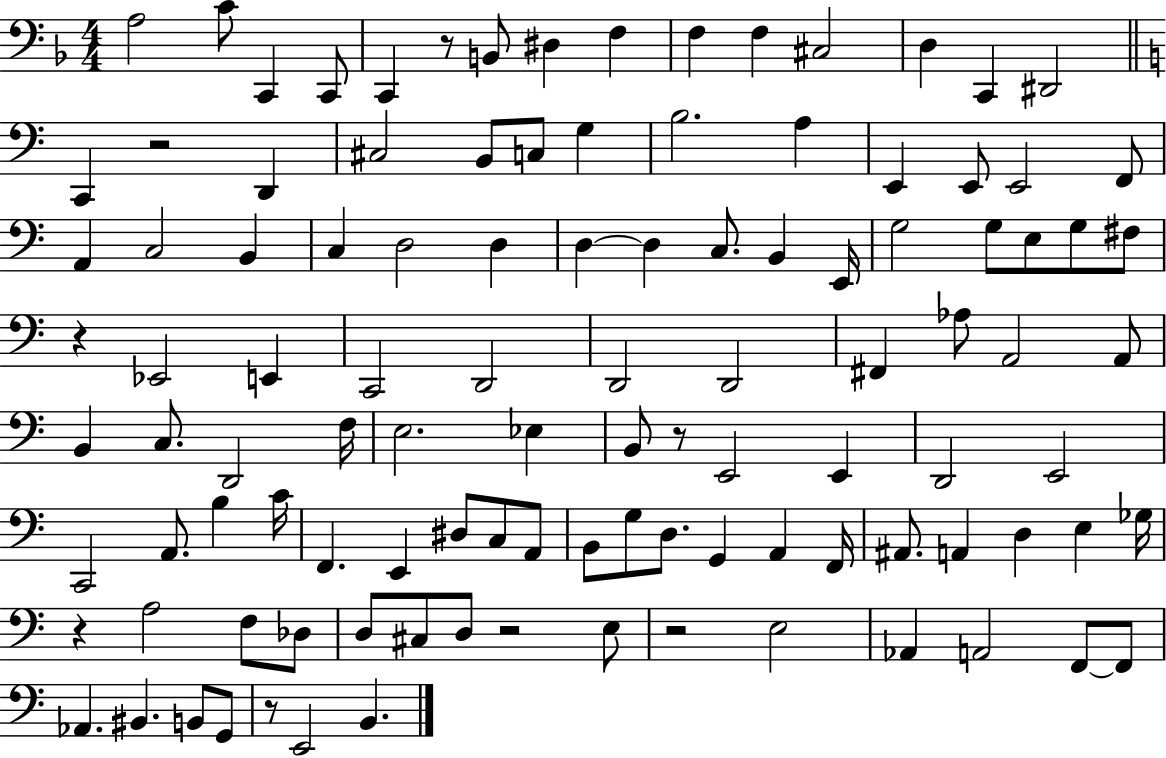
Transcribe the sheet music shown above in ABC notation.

X:1
T:
M:4/4
L:1/8
K:F clef=bass
A,4 C C,,2 C,, | C,,2 z =B,, ^D,2 F,2 | F,2 F,2 ^C,4 | D,2 C,,2 ^D,,4 ||
K:Am clef=bass
C,,2 z4 D,,2 | ^C,4 B,, =C, G,2 | B,6 A,2 | E,,2 E,, E,,4 F,, |
A,,2 C,4 B,,2 | C,2 D,4 D,2 | D,2- D,2 C,3/2 B,,2 E,,/2 | G,4 G, E, G, ^F, |
z2 _E,,4 =E,,2 | C,,4 D,,4 | D,,4 D,,4 | ^F,,2 _A, =A,,4 =A,, |
B,,2 C,3/2 D,,4 F,/2 | E,6 _E,2 | B,, z E,,4 E,,2 | D,,4 E,,4 |
C,,4 A,,3/2 B,2 C/2 | F,,3 E,,2 ^D, C, A,, | B,, G, D,3/2 G,,2 A,,2 F,,/2 | ^A,,3/2 =A,,2 D,2 E,2 _G,/2 |
z2 A,4 F, _D, | D, ^C, D, z4 E, | z4 E,4 | _A,,2 =A,,4 F,,- F,, |
_A,,3 ^B,,3 =B,, G,, | z E,,4 B,,3 |]